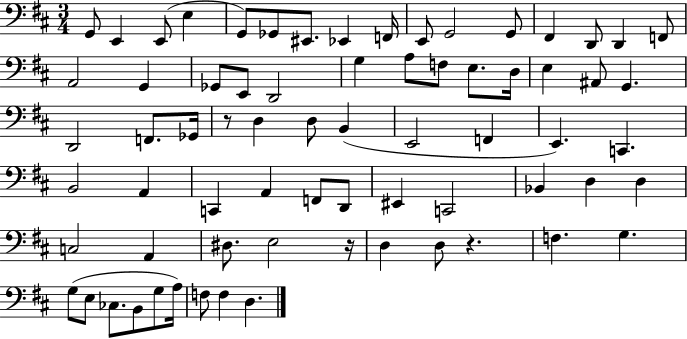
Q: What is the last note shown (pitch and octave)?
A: D3